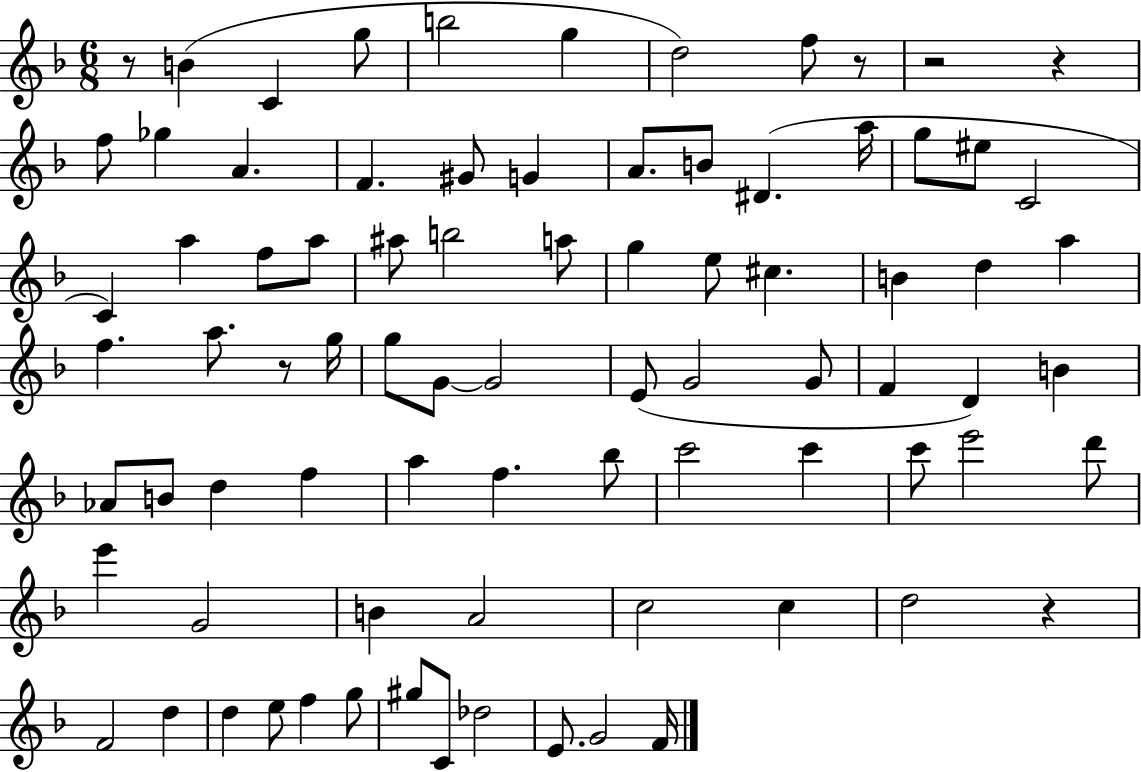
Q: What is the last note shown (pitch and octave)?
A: F4